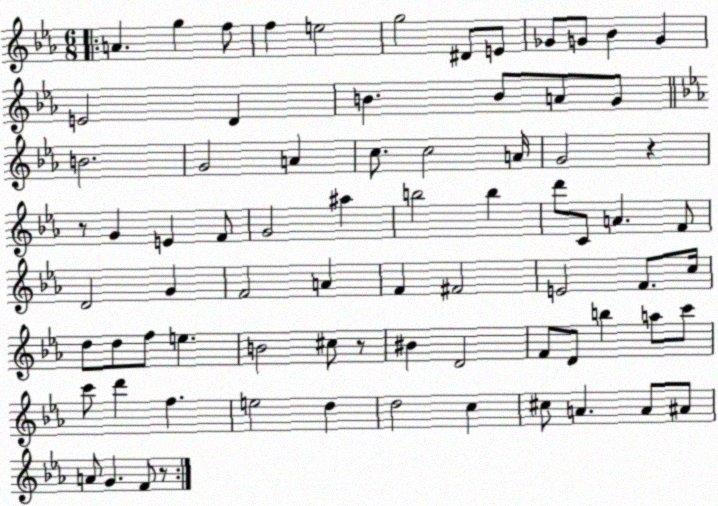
X:1
T:
M:6/8
L:1/8
K:Eb
|: =A3 g2 f | f2 =e4 | g4 ^D =E | _G =G B2 =G2 |
=E4 D2 | =B3 =B =A G ||
K:Cm
=B6 | G4 =A2 | c3/2 c4 =A/2 | G4 z2 |
z G2 =E2 F | G4 ^a2 | =b4 =b2 | d' C =A3 F |
D4 G2 | F4 =A2 | F2 ^F4 | =E4 F3/2 c/2 |
d d f =e3 | =B4 ^c z | ^B2 D4 | F D =b2 =a c' |
c' d'2 f3 | =e4 d2 | d4 c2 | ^c =A3 =A ^A |
=A G3 F z :|